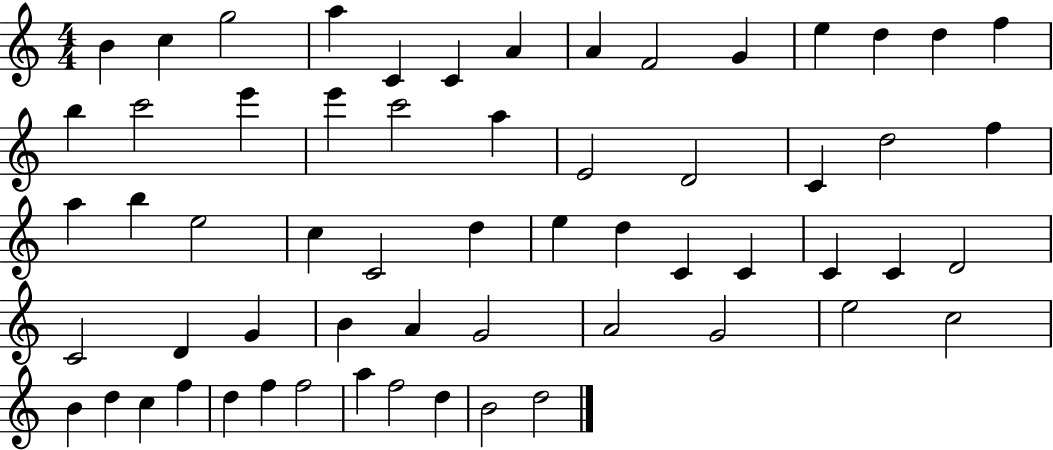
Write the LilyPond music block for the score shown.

{
  \clef treble
  \numericTimeSignature
  \time 4/4
  \key c \major
  b'4 c''4 g''2 | a''4 c'4 c'4 a'4 | a'4 f'2 g'4 | e''4 d''4 d''4 f''4 | \break b''4 c'''2 e'''4 | e'''4 c'''2 a''4 | e'2 d'2 | c'4 d''2 f''4 | \break a''4 b''4 e''2 | c''4 c'2 d''4 | e''4 d''4 c'4 c'4 | c'4 c'4 d'2 | \break c'2 d'4 g'4 | b'4 a'4 g'2 | a'2 g'2 | e''2 c''2 | \break b'4 d''4 c''4 f''4 | d''4 f''4 f''2 | a''4 f''2 d''4 | b'2 d''2 | \break \bar "|."
}